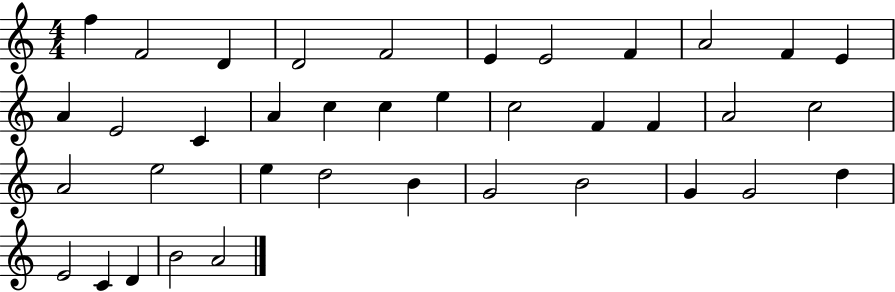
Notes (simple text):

F5/q F4/h D4/q D4/h F4/h E4/q E4/h F4/q A4/h F4/q E4/q A4/q E4/h C4/q A4/q C5/q C5/q E5/q C5/h F4/q F4/q A4/h C5/h A4/h E5/h E5/q D5/h B4/q G4/h B4/h G4/q G4/h D5/q E4/h C4/q D4/q B4/h A4/h